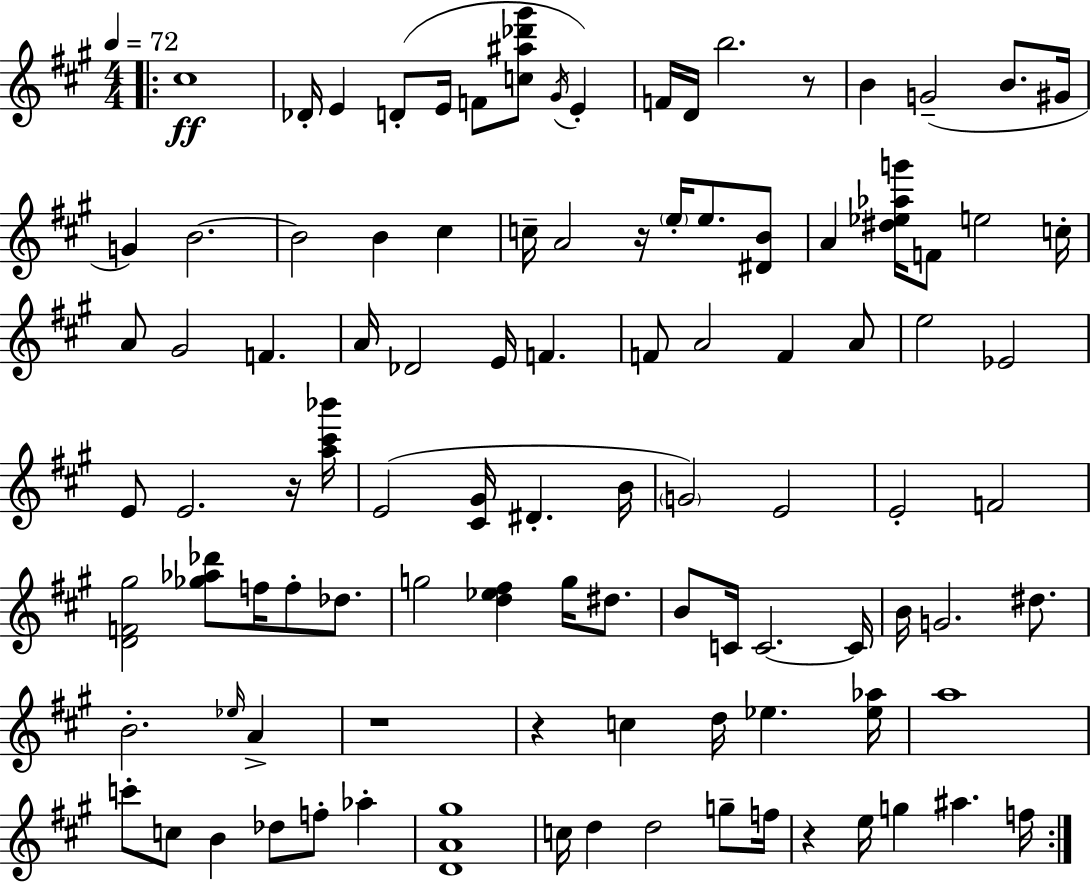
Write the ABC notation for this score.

X:1
T:
M:4/4
L:1/8
Q:1/4=72
K:A
|: !ff!c8 | ._D/2 E2 (.=D E/2 =F [=c^a_d'g'] {/G/2} .E2) | =F/2 D/2 b6 z | B2 (!tenuto!=G4 B3/2 ^G/2 |
=G2) B6- | B4 B2 c2 | !tenuto!=c/2 A4 z/2 .e/2 e3/2 [^DB] | A2 [^d_e_a=g']/2 =F =e4 .=c/2 |
A G4 =F3 | A/2 _D4 E/2 =F3 | =F A4 =F2 A | e4 _E4 |
E E6 z/2 [ac'_b']/2 | (E4 [CG]/2 .^D3 B/2 | =G4) E4 | .E4 =F4 |
[D=Fg]4 [_g_a_d'] =f/2 .=f _d3/2 | =g4 [d_ef]2 =g/2 ^d3/2 | B =C/2 =C6- =C/2 | B/2 =G6 ^d3/2 |
.B6 {_e/2} !accent!A2 | z8 | z2 =c2 d/2 _e3 [_e_a]/2 | a8 |
.=c' =c B2 _d .=f ._a2 | [DAg]8 | =c/2 d2 d4 !tenuto!=g =f/2 | z2 e/2 =g2 ^a3 =f/2 :|